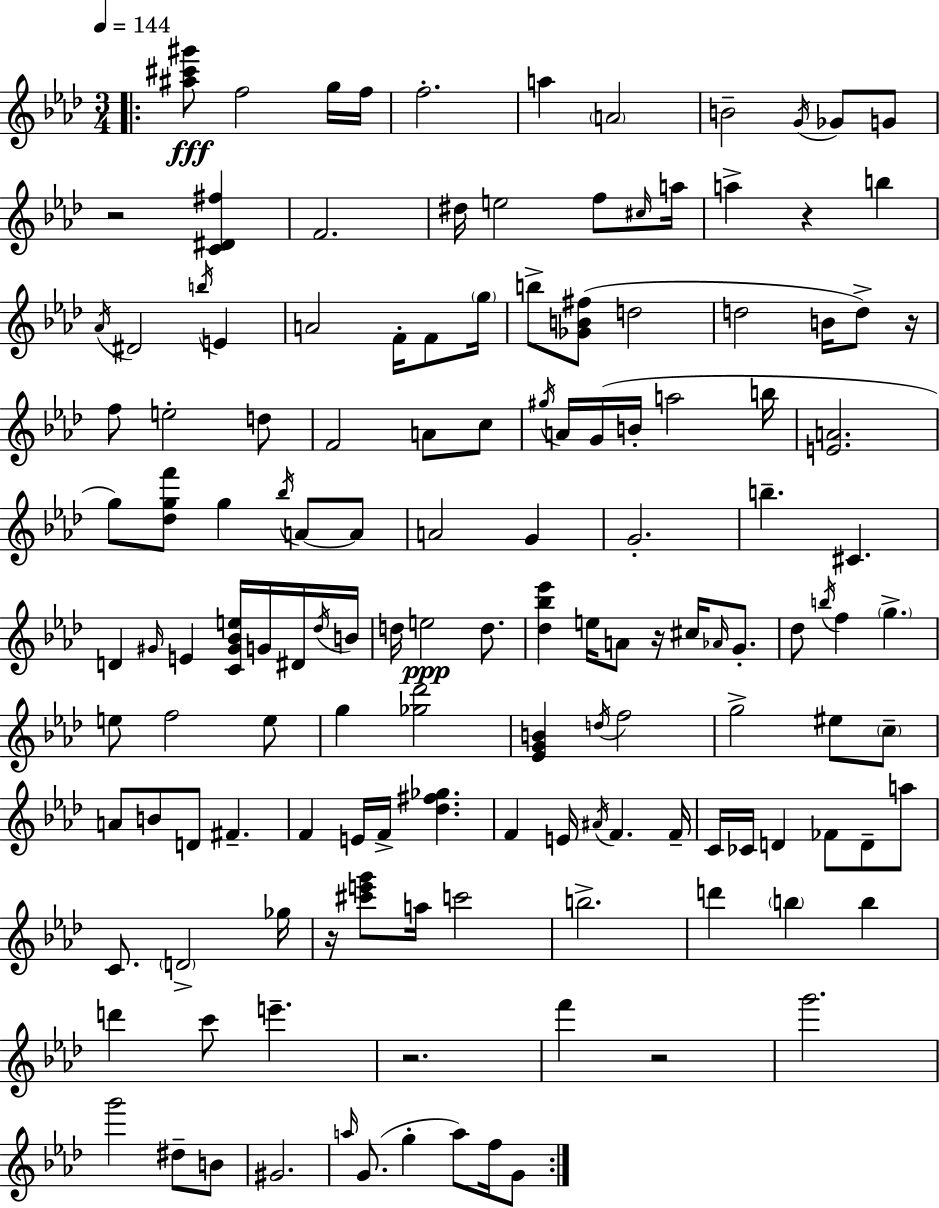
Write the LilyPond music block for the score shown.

{
  \clef treble
  \numericTimeSignature
  \time 3/4
  \key f \minor
  \tempo 4 = 144
  \repeat volta 2 { \bar ".|:" <ais'' cis''' gis'''>8\fff f''2 g''16 f''16 | f''2.-. | a''4 \parenthesize a'2 | b'2-- \acciaccatura { g'16 } ges'8 g'8 | \break r2 <c' dis' fis''>4 | f'2. | dis''16 e''2 f''8 \grace { cis''16 } a''16 | a''4-> r4 b''4 | \break \acciaccatura { aes'16 } dis'2 \acciaccatura { b''16 } e'4 | a'2 f'16-. f'8 \parenthesize g''16 | b''8-> <ges' b' fis''>8( d''2 | d''2 b'16 d''8->) r16 | \break f''8 e''2-. d''8 | f'2 a'8 c''8 | \acciaccatura { gis''16 } a'16 g'16( b'16-. a''2 b''16 | <e' a'>2. | \break g''8) <des'' g'' f'''>8 g''4 \acciaccatura { bes''16 } a'8~ a'8 | a'2 g'4 | g'2.-. | b''4.-- cis'4. | \break d'4 \grace { gis'16 } e'4 <c' gis' bes' e''>16 g'16 dis'16 \acciaccatura { des''16 } b'16 | d''16 e''2\ppp d''8. | <des'' bes'' ees'''>4 e''16 a'8 r16 cis''16 \grace { aes'16 } g'8.-. | des''8 \acciaccatura { b''16 } f''4 \parenthesize g''4.-> | \break e''8 f''2 e''8 | g''4 <ges'' des'''>2 | <ees' g' b'>4 \acciaccatura { d''16 } f''2 | g''2-> eis''8 \parenthesize c''8-- | \break a'8 b'8 d'8 fis'4.-- | f'4 e'16 f'16-> <des'' fis'' ges''>4. | f'4 e'16 \acciaccatura { ais'16 } f'4. f'16-- | c'16 ces'16 d'4 fes'8 d'8-- a''8 | \break c'8. \parenthesize d'2-> ges''16 | r16 <cis''' e''' g'''>8 a''16 c'''2 | b''2.-> | d'''4 \parenthesize b''4 b''4 | \break d'''4 c'''8 e'''4.-- | r2. | f'''4 r2 | g'''2. | \break g'''2 dis''8-- b'8 | gis'2. | \grace { a''16 } g'8.( g''4-. a''8) f''16 g'8 | }
}